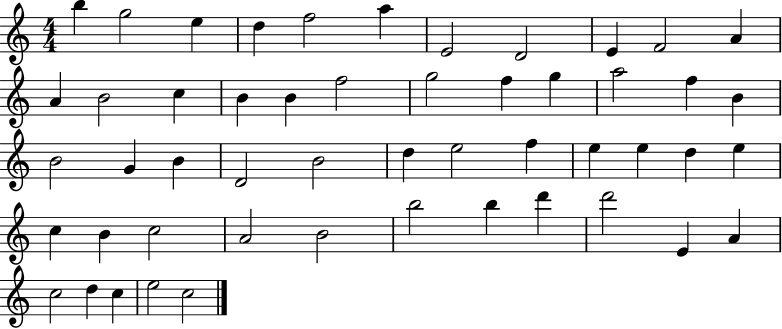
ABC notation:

X:1
T:
M:4/4
L:1/8
K:C
b2 g4 e2 | d2 f4 a2 | E4 D4 | E2 F4 A2 |
A2 B4 c2 | B2 B2 f4 | g4 f2 g2 | a4 f2 B2 |
B4 G2 B2 | D4 B4 | d2 e4 f2 | e2 e2 d2 e2 |
c2 B2 c4 | A4 B4 | b4 b2 d'2 | d'4 E2 A2 |
c4 d2 c2 | e4 c4 |]